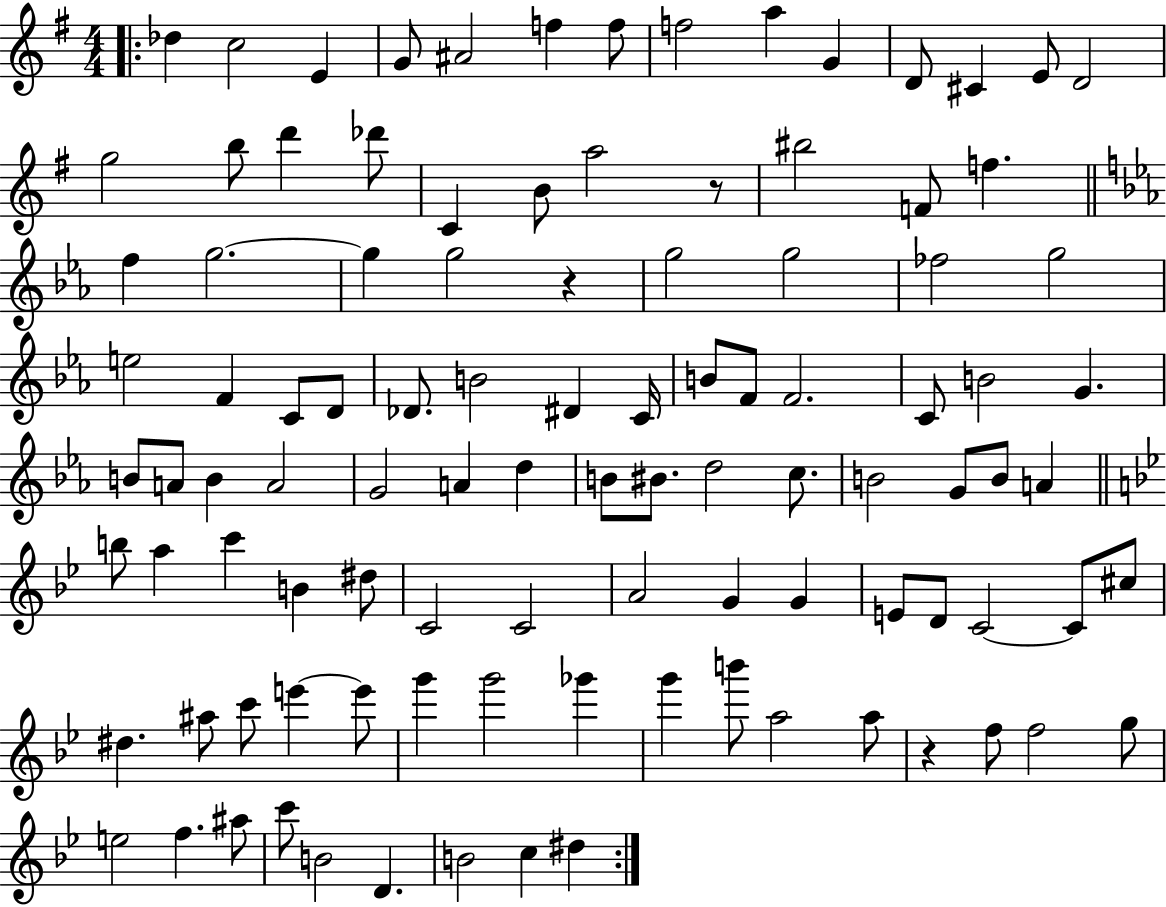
X:1
T:
M:4/4
L:1/8
K:G
|: _d2 c4 E2 | G ^A4 =f2 =f | =f4 a2 G2 | D ^C2 E D4 |
g4 b d'2 _d' | C2 B a4 z | ^b4 =F =f3 ||
K:Cm
f2 g6- | g2 g4 z2 | g4 g4 | _f4 g4 |
=e4 F2 C D | _D3/2 =B4 ^D2 C/2 | =B F F6 | C =B4 G3 |
=B =A =B2 =A4 | G4 =A2 d2 | =B ^B3/2 d4 c3/2 | =B4 G =B =A2 ||
K:Bb
=b a2 c'2 =B2 ^d | C4 C4 | A4 G2 G2 | =E D C4- C ^c |
^d3 ^a c' =e'2- =e' | g'2 g'4 _g'2 | g'2 =b' a4 a | z2 f f4 g |
=e4 f3 ^a | c' =B4 D3 | =B4 c2 ^d2 :|